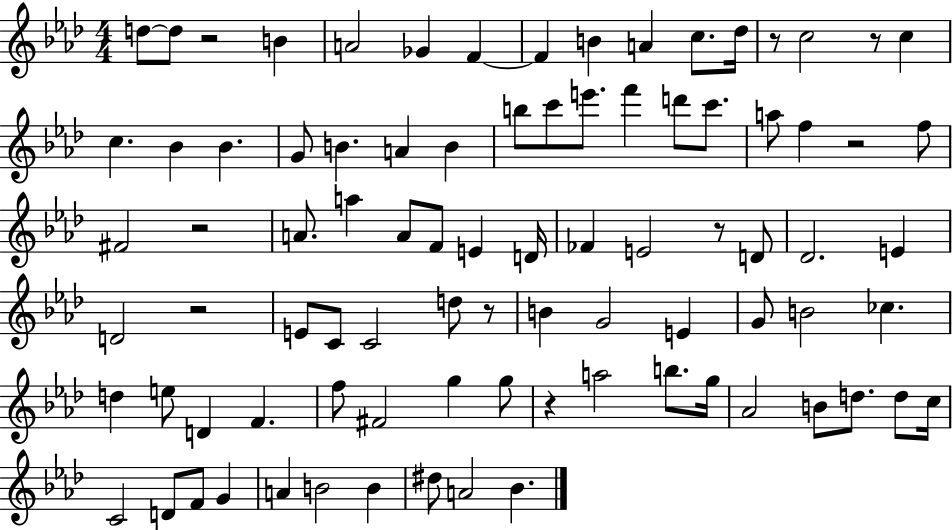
{
  \clef treble
  \numericTimeSignature
  \time 4/4
  \key aes \major
  d''8~ d''8 r2 b'4 | a'2 ges'4 f'4~ | f'4 b'4 a'4 c''8. des''16 | r8 c''2 r8 c''4 | \break c''4. bes'4 bes'4. | g'8 b'4. a'4 b'4 | b''8 c'''8 e'''8. f'''4 d'''8 c'''8. | a''8 f''4 r2 f''8 | \break fis'2 r2 | a'8. a''4 a'8 f'8 e'4 d'16 | fes'4 e'2 r8 d'8 | des'2. e'4 | \break d'2 r2 | e'8 c'8 c'2 d''8 r8 | b'4 g'2 e'4 | g'8 b'2 ces''4. | \break d''4 e''8 d'4 f'4. | f''8 fis'2 g''4 g''8 | r4 a''2 b''8. g''16 | aes'2 b'8 d''8. d''8 c''16 | \break c'2 d'8 f'8 g'4 | a'4 b'2 b'4 | dis''8 a'2 bes'4. | \bar "|."
}